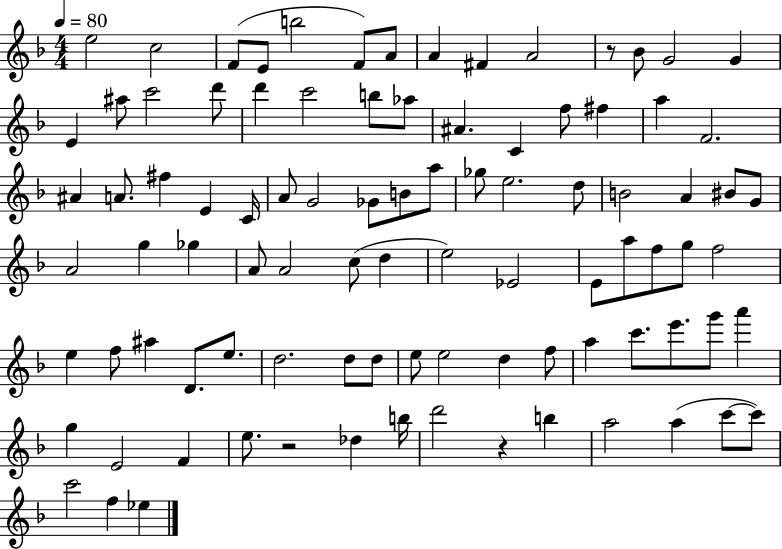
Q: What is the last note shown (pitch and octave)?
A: Eb5